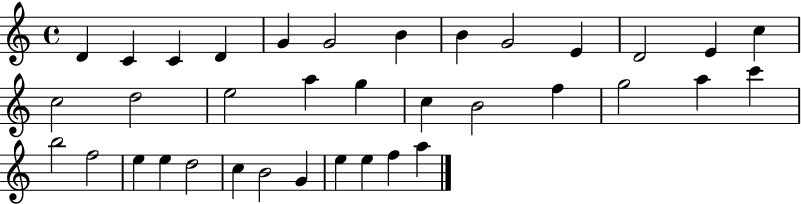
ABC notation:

X:1
T:
M:C
L:1/8
K:C
D2 C2 C2 D2 | G2 G4 B2 | B2 G4 E2 | D4 E2 c2 |
c4 d4 | e4 a2 g2 | c2 B4 f2 | g4 a2 c'2 |
b4 f4 | e2 e2 d4 | c2 B4 G2 | e2 e2 f2 a2 |]